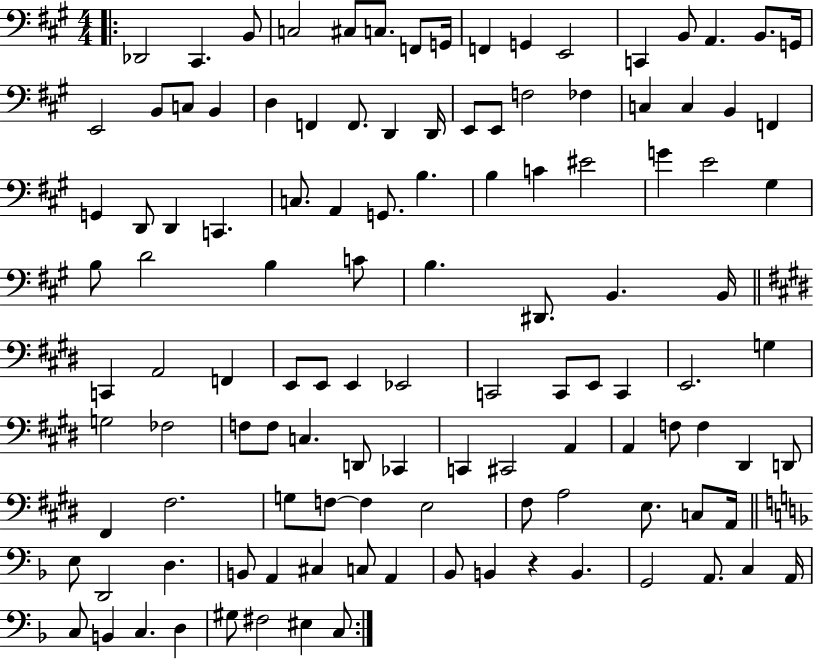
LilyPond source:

{
  \clef bass
  \numericTimeSignature
  \time 4/4
  \key a \major
  \repeat volta 2 { \bar ".|:" des,2 cis,4. b,8 | c2 cis8 c8. f,8 g,16 | f,4 g,4 e,2 | c,4 b,8 a,4. b,8. g,16 | \break e,2 b,8 c8 b,4 | d4 f,4 f,8. d,4 d,16 | e,8 e,8 f2 fes4 | c4 c4 b,4 f,4 | \break g,4 d,8 d,4 c,4. | c8. a,4 g,8. b4. | b4 c'4 eis'2 | g'4 e'2 gis4 | \break b8 d'2 b4 c'8 | b4. dis,8. b,4. b,16 | \bar "||" \break \key e \major c,4 a,2 f,4 | e,8 e,8 e,4 ees,2 | c,2 c,8 e,8 c,4 | e,2. g4 | \break g2 fes2 | f8 f8 c4. d,8 ces,4 | c,4 cis,2 a,4 | a,4 f8 f4 dis,4 d,8 | \break fis,4 fis2. | g8 f8~ f4 e2 | fis8 a2 e8. c8 a,16 | \bar "||" \break \key f \major e8 d,2 d4. | b,8 a,4 cis4 c8 a,4 | bes,8 b,4 r4 b,4. | g,2 a,8. c4 a,16 | \break c8 b,4 c4. d4 | gis8 fis2 eis4 c8 | }
}